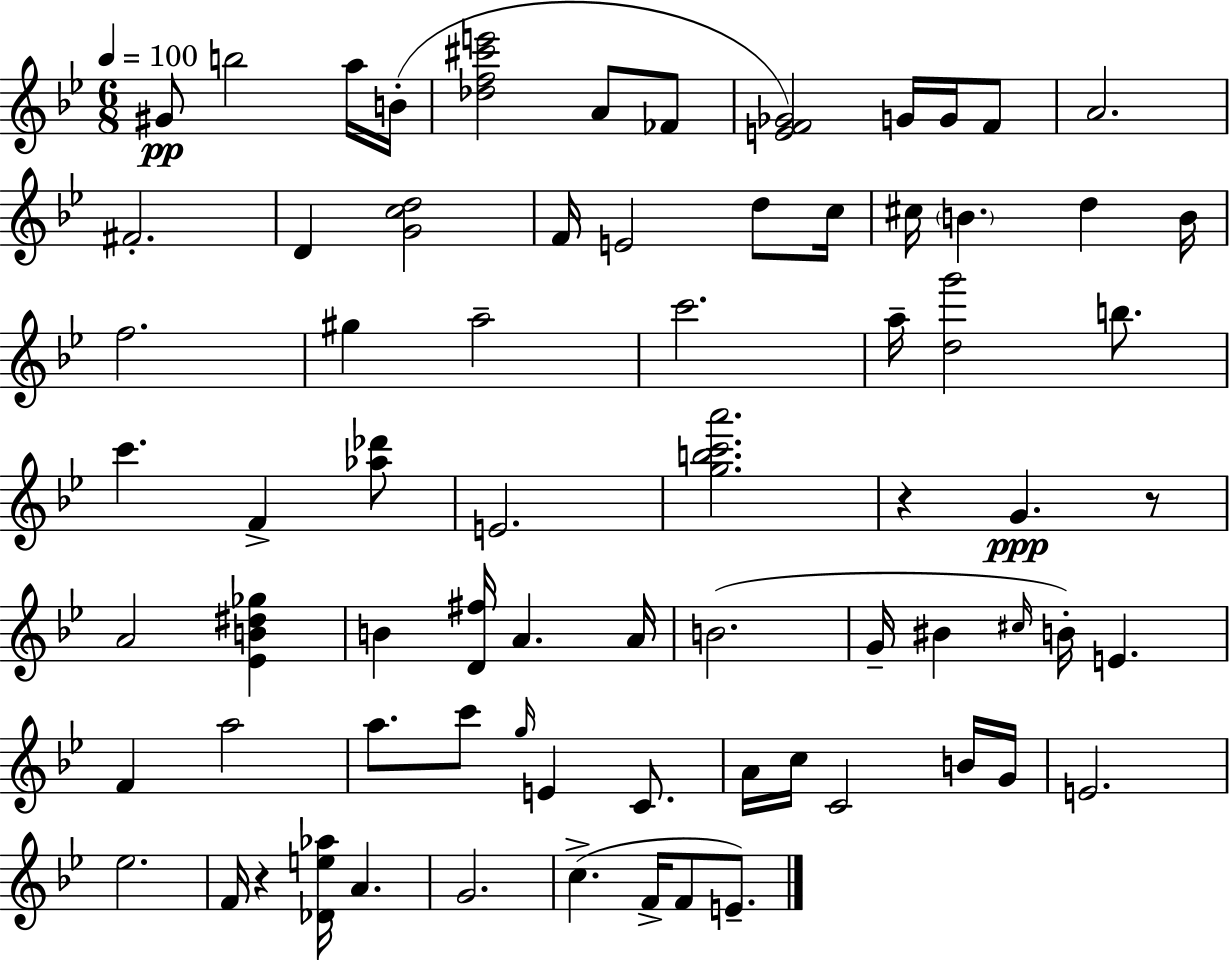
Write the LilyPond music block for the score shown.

{
  \clef treble
  \numericTimeSignature
  \time 6/8
  \key bes \major
  \tempo 4 = 100
  gis'8\pp b''2 a''16 b'16-.( | <des'' f'' cis''' e'''>2 a'8 fes'8 | <e' f' ges'>2) g'16 g'16 f'8 | a'2. | \break fis'2.-. | d'4 <g' c'' d''>2 | f'16 e'2 d''8 c''16 | cis''16 \parenthesize b'4. d''4 b'16 | \break f''2. | gis''4 a''2-- | c'''2. | a''16-- <d'' g'''>2 b''8. | \break c'''4. f'4-> <aes'' des'''>8 | e'2. | <g'' b'' c''' a'''>2. | r4 g'4.\ppp r8 | \break a'2 <ees' b' dis'' ges''>4 | b'4 <d' fis''>16 a'4. a'16 | b'2.( | g'16-- bis'4 \grace { cis''16 }) b'16-. e'4. | \break f'4 a''2 | a''8. c'''8 \grace { g''16 } e'4 c'8. | a'16 c''16 c'2 b'16 g'16 | e'2. | \break ees''2. | f'16 r4 <des' e'' aes''>16 a'4. | g'2. | c''4.->( f'16-> f'8 e'8.--) | \break \bar "|."
}